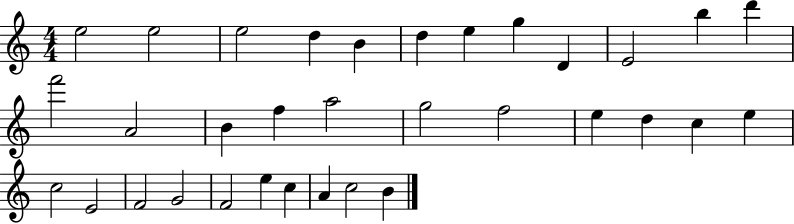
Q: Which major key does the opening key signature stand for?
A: C major